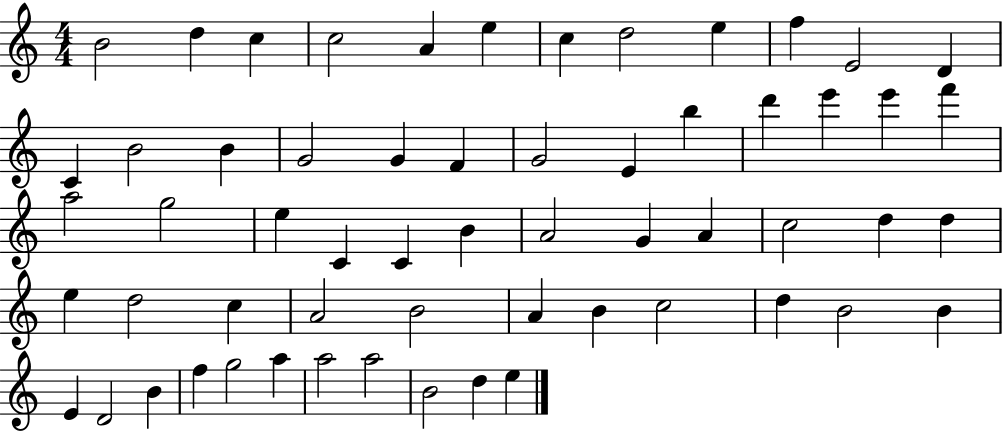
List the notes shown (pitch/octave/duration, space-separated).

B4/h D5/q C5/q C5/h A4/q E5/q C5/q D5/h E5/q F5/q E4/h D4/q C4/q B4/h B4/q G4/h G4/q F4/q G4/h E4/q B5/q D6/q E6/q E6/q F6/q A5/h G5/h E5/q C4/q C4/q B4/q A4/h G4/q A4/q C5/h D5/q D5/q E5/q D5/h C5/q A4/h B4/h A4/q B4/q C5/h D5/q B4/h B4/q E4/q D4/h B4/q F5/q G5/h A5/q A5/h A5/h B4/h D5/q E5/q